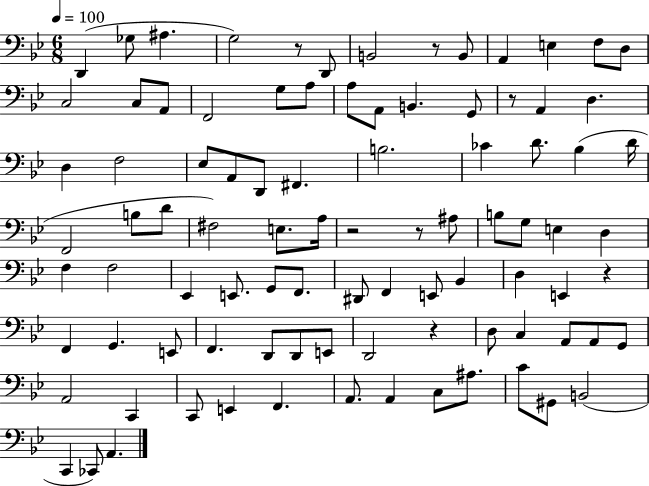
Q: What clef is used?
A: bass